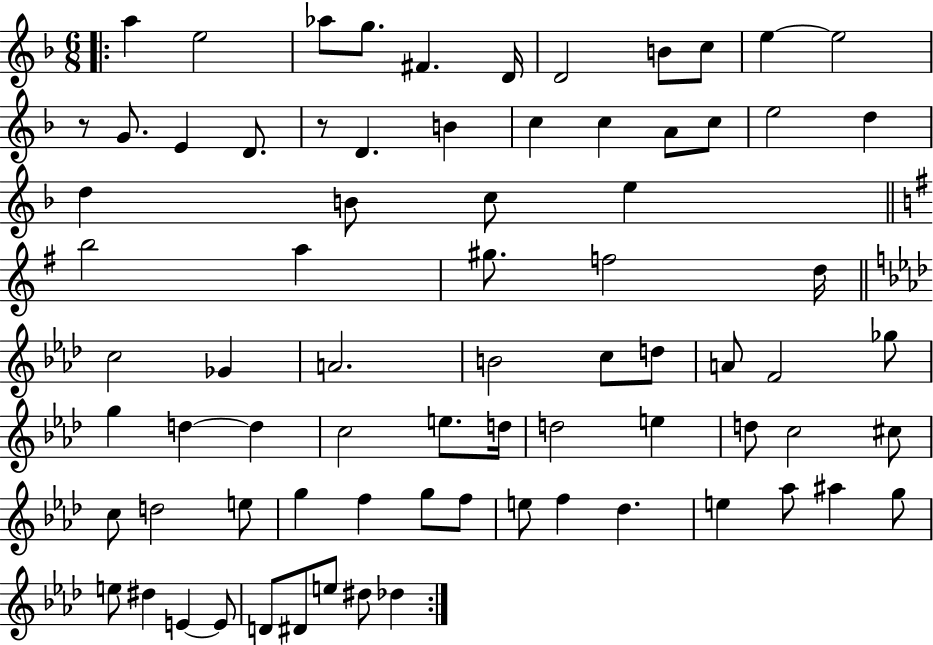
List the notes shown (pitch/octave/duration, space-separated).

A5/q E5/h Ab5/e G5/e. F#4/q. D4/s D4/h B4/e C5/e E5/q E5/h R/e G4/e. E4/q D4/e. R/e D4/q. B4/q C5/q C5/q A4/e C5/e E5/h D5/q D5/q B4/e C5/e E5/q B5/h A5/q G#5/e. F5/h D5/s C5/h Gb4/q A4/h. B4/h C5/e D5/e A4/e F4/h Gb5/e G5/q D5/q D5/q C5/h E5/e. D5/s D5/h E5/q D5/e C5/h C#5/e C5/e D5/h E5/e G5/q F5/q G5/e F5/e E5/e F5/q Db5/q. E5/q Ab5/e A#5/q G5/e E5/e D#5/q E4/q E4/e D4/e D#4/e E5/e D#5/e Db5/q